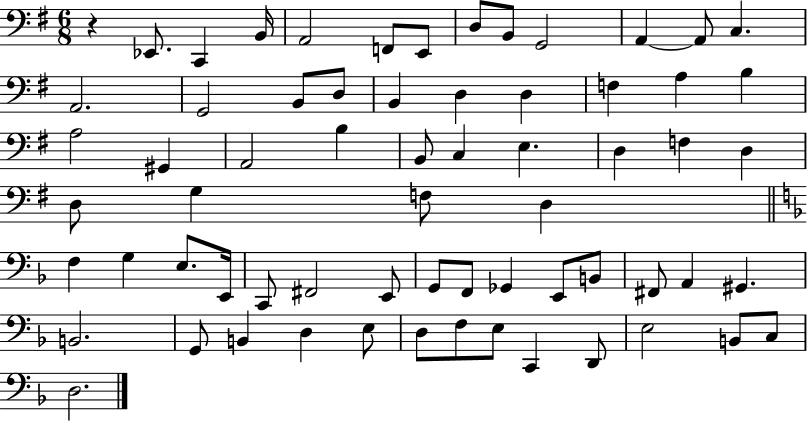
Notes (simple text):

R/q Eb2/e. C2/q B2/s A2/h F2/e E2/e D3/e B2/e G2/h A2/q A2/e C3/q. A2/h. G2/h B2/e D3/e B2/q D3/q D3/q F3/q A3/q B3/q A3/h G#2/q A2/h B3/q B2/e C3/q E3/q. D3/q F3/q D3/q D3/e G3/q F3/e D3/q F3/q G3/q E3/e. E2/s C2/e F#2/h E2/e G2/e F2/e Gb2/q E2/e B2/e F#2/e A2/q G#2/q. B2/h. G2/e B2/q D3/q E3/e D3/e F3/e E3/e C2/q D2/e E3/h B2/e C3/e D3/h.